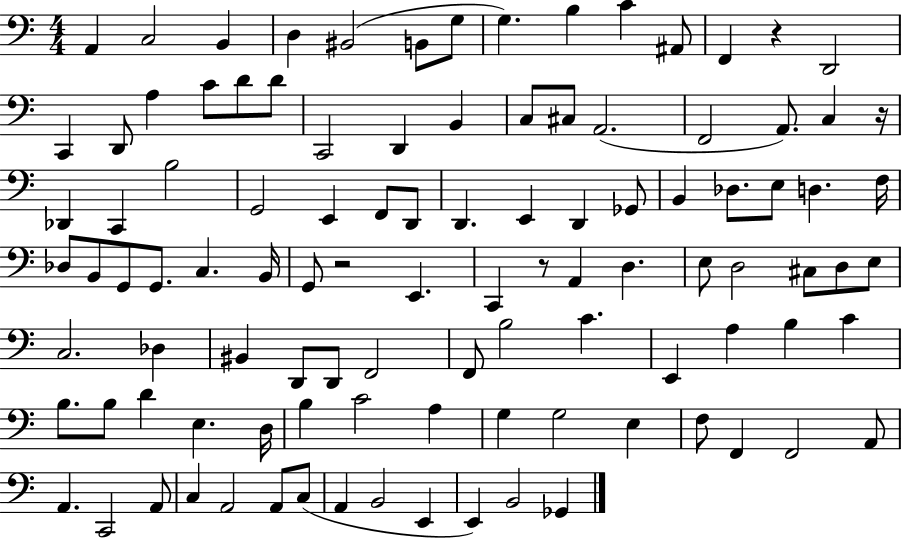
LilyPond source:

{
  \clef bass
  \numericTimeSignature
  \time 4/4
  \key c \major
  a,4 c2 b,4 | d4 bis,2( b,8 g8 | g4.) b4 c'4 ais,8 | f,4 r4 d,2 | \break c,4 d,8 a4 c'8 d'8 d'8 | c,2 d,4 b,4 | c8 cis8 a,2.( | f,2 a,8.) c4 r16 | \break des,4 c,4 b2 | g,2 e,4 f,8 d,8 | d,4. e,4 d,4 ges,8 | b,4 des8. e8 d4. f16 | \break des8 b,8 g,8 g,8. c4. b,16 | g,8 r2 e,4. | c,4 r8 a,4 d4. | e8 d2 cis8 d8 e8 | \break c2. des4 | bis,4 d,8 d,8 f,2 | f,8 b2 c'4. | e,4 a4 b4 c'4 | \break b8. b8 d'4 e4. d16 | b4 c'2 a4 | g4 g2 e4 | f8 f,4 f,2 a,8 | \break a,4. c,2 a,8 | c4 a,2 a,8 c8( | a,4 b,2 e,4 | e,4) b,2 ges,4 | \break \bar "|."
}